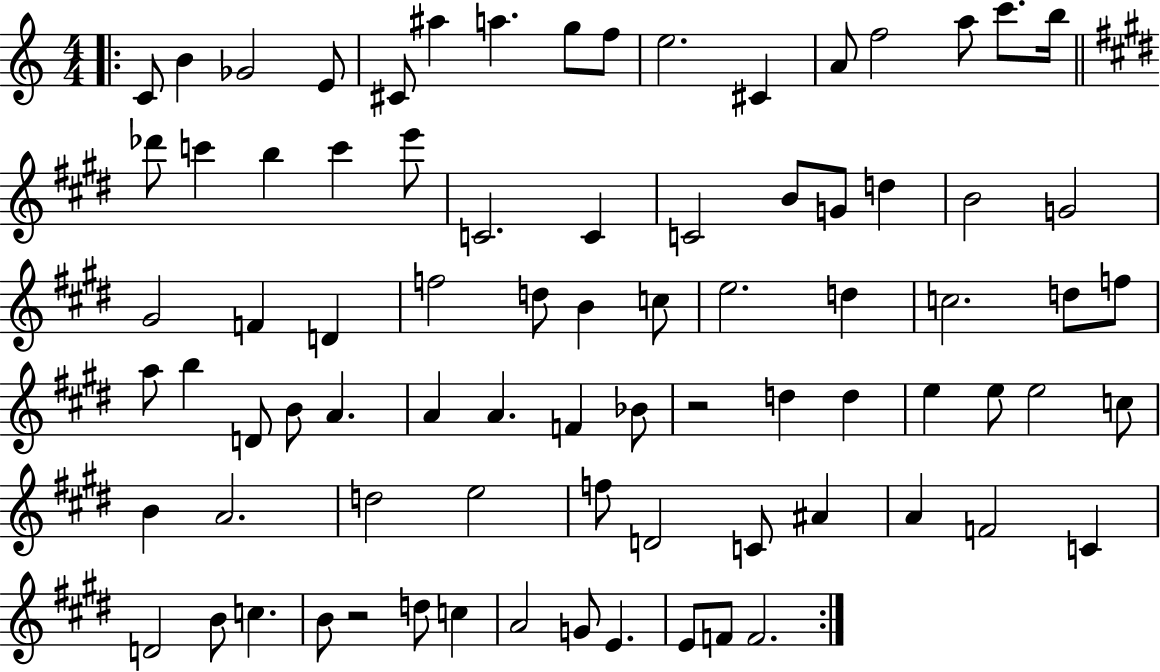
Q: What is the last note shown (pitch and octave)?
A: F4